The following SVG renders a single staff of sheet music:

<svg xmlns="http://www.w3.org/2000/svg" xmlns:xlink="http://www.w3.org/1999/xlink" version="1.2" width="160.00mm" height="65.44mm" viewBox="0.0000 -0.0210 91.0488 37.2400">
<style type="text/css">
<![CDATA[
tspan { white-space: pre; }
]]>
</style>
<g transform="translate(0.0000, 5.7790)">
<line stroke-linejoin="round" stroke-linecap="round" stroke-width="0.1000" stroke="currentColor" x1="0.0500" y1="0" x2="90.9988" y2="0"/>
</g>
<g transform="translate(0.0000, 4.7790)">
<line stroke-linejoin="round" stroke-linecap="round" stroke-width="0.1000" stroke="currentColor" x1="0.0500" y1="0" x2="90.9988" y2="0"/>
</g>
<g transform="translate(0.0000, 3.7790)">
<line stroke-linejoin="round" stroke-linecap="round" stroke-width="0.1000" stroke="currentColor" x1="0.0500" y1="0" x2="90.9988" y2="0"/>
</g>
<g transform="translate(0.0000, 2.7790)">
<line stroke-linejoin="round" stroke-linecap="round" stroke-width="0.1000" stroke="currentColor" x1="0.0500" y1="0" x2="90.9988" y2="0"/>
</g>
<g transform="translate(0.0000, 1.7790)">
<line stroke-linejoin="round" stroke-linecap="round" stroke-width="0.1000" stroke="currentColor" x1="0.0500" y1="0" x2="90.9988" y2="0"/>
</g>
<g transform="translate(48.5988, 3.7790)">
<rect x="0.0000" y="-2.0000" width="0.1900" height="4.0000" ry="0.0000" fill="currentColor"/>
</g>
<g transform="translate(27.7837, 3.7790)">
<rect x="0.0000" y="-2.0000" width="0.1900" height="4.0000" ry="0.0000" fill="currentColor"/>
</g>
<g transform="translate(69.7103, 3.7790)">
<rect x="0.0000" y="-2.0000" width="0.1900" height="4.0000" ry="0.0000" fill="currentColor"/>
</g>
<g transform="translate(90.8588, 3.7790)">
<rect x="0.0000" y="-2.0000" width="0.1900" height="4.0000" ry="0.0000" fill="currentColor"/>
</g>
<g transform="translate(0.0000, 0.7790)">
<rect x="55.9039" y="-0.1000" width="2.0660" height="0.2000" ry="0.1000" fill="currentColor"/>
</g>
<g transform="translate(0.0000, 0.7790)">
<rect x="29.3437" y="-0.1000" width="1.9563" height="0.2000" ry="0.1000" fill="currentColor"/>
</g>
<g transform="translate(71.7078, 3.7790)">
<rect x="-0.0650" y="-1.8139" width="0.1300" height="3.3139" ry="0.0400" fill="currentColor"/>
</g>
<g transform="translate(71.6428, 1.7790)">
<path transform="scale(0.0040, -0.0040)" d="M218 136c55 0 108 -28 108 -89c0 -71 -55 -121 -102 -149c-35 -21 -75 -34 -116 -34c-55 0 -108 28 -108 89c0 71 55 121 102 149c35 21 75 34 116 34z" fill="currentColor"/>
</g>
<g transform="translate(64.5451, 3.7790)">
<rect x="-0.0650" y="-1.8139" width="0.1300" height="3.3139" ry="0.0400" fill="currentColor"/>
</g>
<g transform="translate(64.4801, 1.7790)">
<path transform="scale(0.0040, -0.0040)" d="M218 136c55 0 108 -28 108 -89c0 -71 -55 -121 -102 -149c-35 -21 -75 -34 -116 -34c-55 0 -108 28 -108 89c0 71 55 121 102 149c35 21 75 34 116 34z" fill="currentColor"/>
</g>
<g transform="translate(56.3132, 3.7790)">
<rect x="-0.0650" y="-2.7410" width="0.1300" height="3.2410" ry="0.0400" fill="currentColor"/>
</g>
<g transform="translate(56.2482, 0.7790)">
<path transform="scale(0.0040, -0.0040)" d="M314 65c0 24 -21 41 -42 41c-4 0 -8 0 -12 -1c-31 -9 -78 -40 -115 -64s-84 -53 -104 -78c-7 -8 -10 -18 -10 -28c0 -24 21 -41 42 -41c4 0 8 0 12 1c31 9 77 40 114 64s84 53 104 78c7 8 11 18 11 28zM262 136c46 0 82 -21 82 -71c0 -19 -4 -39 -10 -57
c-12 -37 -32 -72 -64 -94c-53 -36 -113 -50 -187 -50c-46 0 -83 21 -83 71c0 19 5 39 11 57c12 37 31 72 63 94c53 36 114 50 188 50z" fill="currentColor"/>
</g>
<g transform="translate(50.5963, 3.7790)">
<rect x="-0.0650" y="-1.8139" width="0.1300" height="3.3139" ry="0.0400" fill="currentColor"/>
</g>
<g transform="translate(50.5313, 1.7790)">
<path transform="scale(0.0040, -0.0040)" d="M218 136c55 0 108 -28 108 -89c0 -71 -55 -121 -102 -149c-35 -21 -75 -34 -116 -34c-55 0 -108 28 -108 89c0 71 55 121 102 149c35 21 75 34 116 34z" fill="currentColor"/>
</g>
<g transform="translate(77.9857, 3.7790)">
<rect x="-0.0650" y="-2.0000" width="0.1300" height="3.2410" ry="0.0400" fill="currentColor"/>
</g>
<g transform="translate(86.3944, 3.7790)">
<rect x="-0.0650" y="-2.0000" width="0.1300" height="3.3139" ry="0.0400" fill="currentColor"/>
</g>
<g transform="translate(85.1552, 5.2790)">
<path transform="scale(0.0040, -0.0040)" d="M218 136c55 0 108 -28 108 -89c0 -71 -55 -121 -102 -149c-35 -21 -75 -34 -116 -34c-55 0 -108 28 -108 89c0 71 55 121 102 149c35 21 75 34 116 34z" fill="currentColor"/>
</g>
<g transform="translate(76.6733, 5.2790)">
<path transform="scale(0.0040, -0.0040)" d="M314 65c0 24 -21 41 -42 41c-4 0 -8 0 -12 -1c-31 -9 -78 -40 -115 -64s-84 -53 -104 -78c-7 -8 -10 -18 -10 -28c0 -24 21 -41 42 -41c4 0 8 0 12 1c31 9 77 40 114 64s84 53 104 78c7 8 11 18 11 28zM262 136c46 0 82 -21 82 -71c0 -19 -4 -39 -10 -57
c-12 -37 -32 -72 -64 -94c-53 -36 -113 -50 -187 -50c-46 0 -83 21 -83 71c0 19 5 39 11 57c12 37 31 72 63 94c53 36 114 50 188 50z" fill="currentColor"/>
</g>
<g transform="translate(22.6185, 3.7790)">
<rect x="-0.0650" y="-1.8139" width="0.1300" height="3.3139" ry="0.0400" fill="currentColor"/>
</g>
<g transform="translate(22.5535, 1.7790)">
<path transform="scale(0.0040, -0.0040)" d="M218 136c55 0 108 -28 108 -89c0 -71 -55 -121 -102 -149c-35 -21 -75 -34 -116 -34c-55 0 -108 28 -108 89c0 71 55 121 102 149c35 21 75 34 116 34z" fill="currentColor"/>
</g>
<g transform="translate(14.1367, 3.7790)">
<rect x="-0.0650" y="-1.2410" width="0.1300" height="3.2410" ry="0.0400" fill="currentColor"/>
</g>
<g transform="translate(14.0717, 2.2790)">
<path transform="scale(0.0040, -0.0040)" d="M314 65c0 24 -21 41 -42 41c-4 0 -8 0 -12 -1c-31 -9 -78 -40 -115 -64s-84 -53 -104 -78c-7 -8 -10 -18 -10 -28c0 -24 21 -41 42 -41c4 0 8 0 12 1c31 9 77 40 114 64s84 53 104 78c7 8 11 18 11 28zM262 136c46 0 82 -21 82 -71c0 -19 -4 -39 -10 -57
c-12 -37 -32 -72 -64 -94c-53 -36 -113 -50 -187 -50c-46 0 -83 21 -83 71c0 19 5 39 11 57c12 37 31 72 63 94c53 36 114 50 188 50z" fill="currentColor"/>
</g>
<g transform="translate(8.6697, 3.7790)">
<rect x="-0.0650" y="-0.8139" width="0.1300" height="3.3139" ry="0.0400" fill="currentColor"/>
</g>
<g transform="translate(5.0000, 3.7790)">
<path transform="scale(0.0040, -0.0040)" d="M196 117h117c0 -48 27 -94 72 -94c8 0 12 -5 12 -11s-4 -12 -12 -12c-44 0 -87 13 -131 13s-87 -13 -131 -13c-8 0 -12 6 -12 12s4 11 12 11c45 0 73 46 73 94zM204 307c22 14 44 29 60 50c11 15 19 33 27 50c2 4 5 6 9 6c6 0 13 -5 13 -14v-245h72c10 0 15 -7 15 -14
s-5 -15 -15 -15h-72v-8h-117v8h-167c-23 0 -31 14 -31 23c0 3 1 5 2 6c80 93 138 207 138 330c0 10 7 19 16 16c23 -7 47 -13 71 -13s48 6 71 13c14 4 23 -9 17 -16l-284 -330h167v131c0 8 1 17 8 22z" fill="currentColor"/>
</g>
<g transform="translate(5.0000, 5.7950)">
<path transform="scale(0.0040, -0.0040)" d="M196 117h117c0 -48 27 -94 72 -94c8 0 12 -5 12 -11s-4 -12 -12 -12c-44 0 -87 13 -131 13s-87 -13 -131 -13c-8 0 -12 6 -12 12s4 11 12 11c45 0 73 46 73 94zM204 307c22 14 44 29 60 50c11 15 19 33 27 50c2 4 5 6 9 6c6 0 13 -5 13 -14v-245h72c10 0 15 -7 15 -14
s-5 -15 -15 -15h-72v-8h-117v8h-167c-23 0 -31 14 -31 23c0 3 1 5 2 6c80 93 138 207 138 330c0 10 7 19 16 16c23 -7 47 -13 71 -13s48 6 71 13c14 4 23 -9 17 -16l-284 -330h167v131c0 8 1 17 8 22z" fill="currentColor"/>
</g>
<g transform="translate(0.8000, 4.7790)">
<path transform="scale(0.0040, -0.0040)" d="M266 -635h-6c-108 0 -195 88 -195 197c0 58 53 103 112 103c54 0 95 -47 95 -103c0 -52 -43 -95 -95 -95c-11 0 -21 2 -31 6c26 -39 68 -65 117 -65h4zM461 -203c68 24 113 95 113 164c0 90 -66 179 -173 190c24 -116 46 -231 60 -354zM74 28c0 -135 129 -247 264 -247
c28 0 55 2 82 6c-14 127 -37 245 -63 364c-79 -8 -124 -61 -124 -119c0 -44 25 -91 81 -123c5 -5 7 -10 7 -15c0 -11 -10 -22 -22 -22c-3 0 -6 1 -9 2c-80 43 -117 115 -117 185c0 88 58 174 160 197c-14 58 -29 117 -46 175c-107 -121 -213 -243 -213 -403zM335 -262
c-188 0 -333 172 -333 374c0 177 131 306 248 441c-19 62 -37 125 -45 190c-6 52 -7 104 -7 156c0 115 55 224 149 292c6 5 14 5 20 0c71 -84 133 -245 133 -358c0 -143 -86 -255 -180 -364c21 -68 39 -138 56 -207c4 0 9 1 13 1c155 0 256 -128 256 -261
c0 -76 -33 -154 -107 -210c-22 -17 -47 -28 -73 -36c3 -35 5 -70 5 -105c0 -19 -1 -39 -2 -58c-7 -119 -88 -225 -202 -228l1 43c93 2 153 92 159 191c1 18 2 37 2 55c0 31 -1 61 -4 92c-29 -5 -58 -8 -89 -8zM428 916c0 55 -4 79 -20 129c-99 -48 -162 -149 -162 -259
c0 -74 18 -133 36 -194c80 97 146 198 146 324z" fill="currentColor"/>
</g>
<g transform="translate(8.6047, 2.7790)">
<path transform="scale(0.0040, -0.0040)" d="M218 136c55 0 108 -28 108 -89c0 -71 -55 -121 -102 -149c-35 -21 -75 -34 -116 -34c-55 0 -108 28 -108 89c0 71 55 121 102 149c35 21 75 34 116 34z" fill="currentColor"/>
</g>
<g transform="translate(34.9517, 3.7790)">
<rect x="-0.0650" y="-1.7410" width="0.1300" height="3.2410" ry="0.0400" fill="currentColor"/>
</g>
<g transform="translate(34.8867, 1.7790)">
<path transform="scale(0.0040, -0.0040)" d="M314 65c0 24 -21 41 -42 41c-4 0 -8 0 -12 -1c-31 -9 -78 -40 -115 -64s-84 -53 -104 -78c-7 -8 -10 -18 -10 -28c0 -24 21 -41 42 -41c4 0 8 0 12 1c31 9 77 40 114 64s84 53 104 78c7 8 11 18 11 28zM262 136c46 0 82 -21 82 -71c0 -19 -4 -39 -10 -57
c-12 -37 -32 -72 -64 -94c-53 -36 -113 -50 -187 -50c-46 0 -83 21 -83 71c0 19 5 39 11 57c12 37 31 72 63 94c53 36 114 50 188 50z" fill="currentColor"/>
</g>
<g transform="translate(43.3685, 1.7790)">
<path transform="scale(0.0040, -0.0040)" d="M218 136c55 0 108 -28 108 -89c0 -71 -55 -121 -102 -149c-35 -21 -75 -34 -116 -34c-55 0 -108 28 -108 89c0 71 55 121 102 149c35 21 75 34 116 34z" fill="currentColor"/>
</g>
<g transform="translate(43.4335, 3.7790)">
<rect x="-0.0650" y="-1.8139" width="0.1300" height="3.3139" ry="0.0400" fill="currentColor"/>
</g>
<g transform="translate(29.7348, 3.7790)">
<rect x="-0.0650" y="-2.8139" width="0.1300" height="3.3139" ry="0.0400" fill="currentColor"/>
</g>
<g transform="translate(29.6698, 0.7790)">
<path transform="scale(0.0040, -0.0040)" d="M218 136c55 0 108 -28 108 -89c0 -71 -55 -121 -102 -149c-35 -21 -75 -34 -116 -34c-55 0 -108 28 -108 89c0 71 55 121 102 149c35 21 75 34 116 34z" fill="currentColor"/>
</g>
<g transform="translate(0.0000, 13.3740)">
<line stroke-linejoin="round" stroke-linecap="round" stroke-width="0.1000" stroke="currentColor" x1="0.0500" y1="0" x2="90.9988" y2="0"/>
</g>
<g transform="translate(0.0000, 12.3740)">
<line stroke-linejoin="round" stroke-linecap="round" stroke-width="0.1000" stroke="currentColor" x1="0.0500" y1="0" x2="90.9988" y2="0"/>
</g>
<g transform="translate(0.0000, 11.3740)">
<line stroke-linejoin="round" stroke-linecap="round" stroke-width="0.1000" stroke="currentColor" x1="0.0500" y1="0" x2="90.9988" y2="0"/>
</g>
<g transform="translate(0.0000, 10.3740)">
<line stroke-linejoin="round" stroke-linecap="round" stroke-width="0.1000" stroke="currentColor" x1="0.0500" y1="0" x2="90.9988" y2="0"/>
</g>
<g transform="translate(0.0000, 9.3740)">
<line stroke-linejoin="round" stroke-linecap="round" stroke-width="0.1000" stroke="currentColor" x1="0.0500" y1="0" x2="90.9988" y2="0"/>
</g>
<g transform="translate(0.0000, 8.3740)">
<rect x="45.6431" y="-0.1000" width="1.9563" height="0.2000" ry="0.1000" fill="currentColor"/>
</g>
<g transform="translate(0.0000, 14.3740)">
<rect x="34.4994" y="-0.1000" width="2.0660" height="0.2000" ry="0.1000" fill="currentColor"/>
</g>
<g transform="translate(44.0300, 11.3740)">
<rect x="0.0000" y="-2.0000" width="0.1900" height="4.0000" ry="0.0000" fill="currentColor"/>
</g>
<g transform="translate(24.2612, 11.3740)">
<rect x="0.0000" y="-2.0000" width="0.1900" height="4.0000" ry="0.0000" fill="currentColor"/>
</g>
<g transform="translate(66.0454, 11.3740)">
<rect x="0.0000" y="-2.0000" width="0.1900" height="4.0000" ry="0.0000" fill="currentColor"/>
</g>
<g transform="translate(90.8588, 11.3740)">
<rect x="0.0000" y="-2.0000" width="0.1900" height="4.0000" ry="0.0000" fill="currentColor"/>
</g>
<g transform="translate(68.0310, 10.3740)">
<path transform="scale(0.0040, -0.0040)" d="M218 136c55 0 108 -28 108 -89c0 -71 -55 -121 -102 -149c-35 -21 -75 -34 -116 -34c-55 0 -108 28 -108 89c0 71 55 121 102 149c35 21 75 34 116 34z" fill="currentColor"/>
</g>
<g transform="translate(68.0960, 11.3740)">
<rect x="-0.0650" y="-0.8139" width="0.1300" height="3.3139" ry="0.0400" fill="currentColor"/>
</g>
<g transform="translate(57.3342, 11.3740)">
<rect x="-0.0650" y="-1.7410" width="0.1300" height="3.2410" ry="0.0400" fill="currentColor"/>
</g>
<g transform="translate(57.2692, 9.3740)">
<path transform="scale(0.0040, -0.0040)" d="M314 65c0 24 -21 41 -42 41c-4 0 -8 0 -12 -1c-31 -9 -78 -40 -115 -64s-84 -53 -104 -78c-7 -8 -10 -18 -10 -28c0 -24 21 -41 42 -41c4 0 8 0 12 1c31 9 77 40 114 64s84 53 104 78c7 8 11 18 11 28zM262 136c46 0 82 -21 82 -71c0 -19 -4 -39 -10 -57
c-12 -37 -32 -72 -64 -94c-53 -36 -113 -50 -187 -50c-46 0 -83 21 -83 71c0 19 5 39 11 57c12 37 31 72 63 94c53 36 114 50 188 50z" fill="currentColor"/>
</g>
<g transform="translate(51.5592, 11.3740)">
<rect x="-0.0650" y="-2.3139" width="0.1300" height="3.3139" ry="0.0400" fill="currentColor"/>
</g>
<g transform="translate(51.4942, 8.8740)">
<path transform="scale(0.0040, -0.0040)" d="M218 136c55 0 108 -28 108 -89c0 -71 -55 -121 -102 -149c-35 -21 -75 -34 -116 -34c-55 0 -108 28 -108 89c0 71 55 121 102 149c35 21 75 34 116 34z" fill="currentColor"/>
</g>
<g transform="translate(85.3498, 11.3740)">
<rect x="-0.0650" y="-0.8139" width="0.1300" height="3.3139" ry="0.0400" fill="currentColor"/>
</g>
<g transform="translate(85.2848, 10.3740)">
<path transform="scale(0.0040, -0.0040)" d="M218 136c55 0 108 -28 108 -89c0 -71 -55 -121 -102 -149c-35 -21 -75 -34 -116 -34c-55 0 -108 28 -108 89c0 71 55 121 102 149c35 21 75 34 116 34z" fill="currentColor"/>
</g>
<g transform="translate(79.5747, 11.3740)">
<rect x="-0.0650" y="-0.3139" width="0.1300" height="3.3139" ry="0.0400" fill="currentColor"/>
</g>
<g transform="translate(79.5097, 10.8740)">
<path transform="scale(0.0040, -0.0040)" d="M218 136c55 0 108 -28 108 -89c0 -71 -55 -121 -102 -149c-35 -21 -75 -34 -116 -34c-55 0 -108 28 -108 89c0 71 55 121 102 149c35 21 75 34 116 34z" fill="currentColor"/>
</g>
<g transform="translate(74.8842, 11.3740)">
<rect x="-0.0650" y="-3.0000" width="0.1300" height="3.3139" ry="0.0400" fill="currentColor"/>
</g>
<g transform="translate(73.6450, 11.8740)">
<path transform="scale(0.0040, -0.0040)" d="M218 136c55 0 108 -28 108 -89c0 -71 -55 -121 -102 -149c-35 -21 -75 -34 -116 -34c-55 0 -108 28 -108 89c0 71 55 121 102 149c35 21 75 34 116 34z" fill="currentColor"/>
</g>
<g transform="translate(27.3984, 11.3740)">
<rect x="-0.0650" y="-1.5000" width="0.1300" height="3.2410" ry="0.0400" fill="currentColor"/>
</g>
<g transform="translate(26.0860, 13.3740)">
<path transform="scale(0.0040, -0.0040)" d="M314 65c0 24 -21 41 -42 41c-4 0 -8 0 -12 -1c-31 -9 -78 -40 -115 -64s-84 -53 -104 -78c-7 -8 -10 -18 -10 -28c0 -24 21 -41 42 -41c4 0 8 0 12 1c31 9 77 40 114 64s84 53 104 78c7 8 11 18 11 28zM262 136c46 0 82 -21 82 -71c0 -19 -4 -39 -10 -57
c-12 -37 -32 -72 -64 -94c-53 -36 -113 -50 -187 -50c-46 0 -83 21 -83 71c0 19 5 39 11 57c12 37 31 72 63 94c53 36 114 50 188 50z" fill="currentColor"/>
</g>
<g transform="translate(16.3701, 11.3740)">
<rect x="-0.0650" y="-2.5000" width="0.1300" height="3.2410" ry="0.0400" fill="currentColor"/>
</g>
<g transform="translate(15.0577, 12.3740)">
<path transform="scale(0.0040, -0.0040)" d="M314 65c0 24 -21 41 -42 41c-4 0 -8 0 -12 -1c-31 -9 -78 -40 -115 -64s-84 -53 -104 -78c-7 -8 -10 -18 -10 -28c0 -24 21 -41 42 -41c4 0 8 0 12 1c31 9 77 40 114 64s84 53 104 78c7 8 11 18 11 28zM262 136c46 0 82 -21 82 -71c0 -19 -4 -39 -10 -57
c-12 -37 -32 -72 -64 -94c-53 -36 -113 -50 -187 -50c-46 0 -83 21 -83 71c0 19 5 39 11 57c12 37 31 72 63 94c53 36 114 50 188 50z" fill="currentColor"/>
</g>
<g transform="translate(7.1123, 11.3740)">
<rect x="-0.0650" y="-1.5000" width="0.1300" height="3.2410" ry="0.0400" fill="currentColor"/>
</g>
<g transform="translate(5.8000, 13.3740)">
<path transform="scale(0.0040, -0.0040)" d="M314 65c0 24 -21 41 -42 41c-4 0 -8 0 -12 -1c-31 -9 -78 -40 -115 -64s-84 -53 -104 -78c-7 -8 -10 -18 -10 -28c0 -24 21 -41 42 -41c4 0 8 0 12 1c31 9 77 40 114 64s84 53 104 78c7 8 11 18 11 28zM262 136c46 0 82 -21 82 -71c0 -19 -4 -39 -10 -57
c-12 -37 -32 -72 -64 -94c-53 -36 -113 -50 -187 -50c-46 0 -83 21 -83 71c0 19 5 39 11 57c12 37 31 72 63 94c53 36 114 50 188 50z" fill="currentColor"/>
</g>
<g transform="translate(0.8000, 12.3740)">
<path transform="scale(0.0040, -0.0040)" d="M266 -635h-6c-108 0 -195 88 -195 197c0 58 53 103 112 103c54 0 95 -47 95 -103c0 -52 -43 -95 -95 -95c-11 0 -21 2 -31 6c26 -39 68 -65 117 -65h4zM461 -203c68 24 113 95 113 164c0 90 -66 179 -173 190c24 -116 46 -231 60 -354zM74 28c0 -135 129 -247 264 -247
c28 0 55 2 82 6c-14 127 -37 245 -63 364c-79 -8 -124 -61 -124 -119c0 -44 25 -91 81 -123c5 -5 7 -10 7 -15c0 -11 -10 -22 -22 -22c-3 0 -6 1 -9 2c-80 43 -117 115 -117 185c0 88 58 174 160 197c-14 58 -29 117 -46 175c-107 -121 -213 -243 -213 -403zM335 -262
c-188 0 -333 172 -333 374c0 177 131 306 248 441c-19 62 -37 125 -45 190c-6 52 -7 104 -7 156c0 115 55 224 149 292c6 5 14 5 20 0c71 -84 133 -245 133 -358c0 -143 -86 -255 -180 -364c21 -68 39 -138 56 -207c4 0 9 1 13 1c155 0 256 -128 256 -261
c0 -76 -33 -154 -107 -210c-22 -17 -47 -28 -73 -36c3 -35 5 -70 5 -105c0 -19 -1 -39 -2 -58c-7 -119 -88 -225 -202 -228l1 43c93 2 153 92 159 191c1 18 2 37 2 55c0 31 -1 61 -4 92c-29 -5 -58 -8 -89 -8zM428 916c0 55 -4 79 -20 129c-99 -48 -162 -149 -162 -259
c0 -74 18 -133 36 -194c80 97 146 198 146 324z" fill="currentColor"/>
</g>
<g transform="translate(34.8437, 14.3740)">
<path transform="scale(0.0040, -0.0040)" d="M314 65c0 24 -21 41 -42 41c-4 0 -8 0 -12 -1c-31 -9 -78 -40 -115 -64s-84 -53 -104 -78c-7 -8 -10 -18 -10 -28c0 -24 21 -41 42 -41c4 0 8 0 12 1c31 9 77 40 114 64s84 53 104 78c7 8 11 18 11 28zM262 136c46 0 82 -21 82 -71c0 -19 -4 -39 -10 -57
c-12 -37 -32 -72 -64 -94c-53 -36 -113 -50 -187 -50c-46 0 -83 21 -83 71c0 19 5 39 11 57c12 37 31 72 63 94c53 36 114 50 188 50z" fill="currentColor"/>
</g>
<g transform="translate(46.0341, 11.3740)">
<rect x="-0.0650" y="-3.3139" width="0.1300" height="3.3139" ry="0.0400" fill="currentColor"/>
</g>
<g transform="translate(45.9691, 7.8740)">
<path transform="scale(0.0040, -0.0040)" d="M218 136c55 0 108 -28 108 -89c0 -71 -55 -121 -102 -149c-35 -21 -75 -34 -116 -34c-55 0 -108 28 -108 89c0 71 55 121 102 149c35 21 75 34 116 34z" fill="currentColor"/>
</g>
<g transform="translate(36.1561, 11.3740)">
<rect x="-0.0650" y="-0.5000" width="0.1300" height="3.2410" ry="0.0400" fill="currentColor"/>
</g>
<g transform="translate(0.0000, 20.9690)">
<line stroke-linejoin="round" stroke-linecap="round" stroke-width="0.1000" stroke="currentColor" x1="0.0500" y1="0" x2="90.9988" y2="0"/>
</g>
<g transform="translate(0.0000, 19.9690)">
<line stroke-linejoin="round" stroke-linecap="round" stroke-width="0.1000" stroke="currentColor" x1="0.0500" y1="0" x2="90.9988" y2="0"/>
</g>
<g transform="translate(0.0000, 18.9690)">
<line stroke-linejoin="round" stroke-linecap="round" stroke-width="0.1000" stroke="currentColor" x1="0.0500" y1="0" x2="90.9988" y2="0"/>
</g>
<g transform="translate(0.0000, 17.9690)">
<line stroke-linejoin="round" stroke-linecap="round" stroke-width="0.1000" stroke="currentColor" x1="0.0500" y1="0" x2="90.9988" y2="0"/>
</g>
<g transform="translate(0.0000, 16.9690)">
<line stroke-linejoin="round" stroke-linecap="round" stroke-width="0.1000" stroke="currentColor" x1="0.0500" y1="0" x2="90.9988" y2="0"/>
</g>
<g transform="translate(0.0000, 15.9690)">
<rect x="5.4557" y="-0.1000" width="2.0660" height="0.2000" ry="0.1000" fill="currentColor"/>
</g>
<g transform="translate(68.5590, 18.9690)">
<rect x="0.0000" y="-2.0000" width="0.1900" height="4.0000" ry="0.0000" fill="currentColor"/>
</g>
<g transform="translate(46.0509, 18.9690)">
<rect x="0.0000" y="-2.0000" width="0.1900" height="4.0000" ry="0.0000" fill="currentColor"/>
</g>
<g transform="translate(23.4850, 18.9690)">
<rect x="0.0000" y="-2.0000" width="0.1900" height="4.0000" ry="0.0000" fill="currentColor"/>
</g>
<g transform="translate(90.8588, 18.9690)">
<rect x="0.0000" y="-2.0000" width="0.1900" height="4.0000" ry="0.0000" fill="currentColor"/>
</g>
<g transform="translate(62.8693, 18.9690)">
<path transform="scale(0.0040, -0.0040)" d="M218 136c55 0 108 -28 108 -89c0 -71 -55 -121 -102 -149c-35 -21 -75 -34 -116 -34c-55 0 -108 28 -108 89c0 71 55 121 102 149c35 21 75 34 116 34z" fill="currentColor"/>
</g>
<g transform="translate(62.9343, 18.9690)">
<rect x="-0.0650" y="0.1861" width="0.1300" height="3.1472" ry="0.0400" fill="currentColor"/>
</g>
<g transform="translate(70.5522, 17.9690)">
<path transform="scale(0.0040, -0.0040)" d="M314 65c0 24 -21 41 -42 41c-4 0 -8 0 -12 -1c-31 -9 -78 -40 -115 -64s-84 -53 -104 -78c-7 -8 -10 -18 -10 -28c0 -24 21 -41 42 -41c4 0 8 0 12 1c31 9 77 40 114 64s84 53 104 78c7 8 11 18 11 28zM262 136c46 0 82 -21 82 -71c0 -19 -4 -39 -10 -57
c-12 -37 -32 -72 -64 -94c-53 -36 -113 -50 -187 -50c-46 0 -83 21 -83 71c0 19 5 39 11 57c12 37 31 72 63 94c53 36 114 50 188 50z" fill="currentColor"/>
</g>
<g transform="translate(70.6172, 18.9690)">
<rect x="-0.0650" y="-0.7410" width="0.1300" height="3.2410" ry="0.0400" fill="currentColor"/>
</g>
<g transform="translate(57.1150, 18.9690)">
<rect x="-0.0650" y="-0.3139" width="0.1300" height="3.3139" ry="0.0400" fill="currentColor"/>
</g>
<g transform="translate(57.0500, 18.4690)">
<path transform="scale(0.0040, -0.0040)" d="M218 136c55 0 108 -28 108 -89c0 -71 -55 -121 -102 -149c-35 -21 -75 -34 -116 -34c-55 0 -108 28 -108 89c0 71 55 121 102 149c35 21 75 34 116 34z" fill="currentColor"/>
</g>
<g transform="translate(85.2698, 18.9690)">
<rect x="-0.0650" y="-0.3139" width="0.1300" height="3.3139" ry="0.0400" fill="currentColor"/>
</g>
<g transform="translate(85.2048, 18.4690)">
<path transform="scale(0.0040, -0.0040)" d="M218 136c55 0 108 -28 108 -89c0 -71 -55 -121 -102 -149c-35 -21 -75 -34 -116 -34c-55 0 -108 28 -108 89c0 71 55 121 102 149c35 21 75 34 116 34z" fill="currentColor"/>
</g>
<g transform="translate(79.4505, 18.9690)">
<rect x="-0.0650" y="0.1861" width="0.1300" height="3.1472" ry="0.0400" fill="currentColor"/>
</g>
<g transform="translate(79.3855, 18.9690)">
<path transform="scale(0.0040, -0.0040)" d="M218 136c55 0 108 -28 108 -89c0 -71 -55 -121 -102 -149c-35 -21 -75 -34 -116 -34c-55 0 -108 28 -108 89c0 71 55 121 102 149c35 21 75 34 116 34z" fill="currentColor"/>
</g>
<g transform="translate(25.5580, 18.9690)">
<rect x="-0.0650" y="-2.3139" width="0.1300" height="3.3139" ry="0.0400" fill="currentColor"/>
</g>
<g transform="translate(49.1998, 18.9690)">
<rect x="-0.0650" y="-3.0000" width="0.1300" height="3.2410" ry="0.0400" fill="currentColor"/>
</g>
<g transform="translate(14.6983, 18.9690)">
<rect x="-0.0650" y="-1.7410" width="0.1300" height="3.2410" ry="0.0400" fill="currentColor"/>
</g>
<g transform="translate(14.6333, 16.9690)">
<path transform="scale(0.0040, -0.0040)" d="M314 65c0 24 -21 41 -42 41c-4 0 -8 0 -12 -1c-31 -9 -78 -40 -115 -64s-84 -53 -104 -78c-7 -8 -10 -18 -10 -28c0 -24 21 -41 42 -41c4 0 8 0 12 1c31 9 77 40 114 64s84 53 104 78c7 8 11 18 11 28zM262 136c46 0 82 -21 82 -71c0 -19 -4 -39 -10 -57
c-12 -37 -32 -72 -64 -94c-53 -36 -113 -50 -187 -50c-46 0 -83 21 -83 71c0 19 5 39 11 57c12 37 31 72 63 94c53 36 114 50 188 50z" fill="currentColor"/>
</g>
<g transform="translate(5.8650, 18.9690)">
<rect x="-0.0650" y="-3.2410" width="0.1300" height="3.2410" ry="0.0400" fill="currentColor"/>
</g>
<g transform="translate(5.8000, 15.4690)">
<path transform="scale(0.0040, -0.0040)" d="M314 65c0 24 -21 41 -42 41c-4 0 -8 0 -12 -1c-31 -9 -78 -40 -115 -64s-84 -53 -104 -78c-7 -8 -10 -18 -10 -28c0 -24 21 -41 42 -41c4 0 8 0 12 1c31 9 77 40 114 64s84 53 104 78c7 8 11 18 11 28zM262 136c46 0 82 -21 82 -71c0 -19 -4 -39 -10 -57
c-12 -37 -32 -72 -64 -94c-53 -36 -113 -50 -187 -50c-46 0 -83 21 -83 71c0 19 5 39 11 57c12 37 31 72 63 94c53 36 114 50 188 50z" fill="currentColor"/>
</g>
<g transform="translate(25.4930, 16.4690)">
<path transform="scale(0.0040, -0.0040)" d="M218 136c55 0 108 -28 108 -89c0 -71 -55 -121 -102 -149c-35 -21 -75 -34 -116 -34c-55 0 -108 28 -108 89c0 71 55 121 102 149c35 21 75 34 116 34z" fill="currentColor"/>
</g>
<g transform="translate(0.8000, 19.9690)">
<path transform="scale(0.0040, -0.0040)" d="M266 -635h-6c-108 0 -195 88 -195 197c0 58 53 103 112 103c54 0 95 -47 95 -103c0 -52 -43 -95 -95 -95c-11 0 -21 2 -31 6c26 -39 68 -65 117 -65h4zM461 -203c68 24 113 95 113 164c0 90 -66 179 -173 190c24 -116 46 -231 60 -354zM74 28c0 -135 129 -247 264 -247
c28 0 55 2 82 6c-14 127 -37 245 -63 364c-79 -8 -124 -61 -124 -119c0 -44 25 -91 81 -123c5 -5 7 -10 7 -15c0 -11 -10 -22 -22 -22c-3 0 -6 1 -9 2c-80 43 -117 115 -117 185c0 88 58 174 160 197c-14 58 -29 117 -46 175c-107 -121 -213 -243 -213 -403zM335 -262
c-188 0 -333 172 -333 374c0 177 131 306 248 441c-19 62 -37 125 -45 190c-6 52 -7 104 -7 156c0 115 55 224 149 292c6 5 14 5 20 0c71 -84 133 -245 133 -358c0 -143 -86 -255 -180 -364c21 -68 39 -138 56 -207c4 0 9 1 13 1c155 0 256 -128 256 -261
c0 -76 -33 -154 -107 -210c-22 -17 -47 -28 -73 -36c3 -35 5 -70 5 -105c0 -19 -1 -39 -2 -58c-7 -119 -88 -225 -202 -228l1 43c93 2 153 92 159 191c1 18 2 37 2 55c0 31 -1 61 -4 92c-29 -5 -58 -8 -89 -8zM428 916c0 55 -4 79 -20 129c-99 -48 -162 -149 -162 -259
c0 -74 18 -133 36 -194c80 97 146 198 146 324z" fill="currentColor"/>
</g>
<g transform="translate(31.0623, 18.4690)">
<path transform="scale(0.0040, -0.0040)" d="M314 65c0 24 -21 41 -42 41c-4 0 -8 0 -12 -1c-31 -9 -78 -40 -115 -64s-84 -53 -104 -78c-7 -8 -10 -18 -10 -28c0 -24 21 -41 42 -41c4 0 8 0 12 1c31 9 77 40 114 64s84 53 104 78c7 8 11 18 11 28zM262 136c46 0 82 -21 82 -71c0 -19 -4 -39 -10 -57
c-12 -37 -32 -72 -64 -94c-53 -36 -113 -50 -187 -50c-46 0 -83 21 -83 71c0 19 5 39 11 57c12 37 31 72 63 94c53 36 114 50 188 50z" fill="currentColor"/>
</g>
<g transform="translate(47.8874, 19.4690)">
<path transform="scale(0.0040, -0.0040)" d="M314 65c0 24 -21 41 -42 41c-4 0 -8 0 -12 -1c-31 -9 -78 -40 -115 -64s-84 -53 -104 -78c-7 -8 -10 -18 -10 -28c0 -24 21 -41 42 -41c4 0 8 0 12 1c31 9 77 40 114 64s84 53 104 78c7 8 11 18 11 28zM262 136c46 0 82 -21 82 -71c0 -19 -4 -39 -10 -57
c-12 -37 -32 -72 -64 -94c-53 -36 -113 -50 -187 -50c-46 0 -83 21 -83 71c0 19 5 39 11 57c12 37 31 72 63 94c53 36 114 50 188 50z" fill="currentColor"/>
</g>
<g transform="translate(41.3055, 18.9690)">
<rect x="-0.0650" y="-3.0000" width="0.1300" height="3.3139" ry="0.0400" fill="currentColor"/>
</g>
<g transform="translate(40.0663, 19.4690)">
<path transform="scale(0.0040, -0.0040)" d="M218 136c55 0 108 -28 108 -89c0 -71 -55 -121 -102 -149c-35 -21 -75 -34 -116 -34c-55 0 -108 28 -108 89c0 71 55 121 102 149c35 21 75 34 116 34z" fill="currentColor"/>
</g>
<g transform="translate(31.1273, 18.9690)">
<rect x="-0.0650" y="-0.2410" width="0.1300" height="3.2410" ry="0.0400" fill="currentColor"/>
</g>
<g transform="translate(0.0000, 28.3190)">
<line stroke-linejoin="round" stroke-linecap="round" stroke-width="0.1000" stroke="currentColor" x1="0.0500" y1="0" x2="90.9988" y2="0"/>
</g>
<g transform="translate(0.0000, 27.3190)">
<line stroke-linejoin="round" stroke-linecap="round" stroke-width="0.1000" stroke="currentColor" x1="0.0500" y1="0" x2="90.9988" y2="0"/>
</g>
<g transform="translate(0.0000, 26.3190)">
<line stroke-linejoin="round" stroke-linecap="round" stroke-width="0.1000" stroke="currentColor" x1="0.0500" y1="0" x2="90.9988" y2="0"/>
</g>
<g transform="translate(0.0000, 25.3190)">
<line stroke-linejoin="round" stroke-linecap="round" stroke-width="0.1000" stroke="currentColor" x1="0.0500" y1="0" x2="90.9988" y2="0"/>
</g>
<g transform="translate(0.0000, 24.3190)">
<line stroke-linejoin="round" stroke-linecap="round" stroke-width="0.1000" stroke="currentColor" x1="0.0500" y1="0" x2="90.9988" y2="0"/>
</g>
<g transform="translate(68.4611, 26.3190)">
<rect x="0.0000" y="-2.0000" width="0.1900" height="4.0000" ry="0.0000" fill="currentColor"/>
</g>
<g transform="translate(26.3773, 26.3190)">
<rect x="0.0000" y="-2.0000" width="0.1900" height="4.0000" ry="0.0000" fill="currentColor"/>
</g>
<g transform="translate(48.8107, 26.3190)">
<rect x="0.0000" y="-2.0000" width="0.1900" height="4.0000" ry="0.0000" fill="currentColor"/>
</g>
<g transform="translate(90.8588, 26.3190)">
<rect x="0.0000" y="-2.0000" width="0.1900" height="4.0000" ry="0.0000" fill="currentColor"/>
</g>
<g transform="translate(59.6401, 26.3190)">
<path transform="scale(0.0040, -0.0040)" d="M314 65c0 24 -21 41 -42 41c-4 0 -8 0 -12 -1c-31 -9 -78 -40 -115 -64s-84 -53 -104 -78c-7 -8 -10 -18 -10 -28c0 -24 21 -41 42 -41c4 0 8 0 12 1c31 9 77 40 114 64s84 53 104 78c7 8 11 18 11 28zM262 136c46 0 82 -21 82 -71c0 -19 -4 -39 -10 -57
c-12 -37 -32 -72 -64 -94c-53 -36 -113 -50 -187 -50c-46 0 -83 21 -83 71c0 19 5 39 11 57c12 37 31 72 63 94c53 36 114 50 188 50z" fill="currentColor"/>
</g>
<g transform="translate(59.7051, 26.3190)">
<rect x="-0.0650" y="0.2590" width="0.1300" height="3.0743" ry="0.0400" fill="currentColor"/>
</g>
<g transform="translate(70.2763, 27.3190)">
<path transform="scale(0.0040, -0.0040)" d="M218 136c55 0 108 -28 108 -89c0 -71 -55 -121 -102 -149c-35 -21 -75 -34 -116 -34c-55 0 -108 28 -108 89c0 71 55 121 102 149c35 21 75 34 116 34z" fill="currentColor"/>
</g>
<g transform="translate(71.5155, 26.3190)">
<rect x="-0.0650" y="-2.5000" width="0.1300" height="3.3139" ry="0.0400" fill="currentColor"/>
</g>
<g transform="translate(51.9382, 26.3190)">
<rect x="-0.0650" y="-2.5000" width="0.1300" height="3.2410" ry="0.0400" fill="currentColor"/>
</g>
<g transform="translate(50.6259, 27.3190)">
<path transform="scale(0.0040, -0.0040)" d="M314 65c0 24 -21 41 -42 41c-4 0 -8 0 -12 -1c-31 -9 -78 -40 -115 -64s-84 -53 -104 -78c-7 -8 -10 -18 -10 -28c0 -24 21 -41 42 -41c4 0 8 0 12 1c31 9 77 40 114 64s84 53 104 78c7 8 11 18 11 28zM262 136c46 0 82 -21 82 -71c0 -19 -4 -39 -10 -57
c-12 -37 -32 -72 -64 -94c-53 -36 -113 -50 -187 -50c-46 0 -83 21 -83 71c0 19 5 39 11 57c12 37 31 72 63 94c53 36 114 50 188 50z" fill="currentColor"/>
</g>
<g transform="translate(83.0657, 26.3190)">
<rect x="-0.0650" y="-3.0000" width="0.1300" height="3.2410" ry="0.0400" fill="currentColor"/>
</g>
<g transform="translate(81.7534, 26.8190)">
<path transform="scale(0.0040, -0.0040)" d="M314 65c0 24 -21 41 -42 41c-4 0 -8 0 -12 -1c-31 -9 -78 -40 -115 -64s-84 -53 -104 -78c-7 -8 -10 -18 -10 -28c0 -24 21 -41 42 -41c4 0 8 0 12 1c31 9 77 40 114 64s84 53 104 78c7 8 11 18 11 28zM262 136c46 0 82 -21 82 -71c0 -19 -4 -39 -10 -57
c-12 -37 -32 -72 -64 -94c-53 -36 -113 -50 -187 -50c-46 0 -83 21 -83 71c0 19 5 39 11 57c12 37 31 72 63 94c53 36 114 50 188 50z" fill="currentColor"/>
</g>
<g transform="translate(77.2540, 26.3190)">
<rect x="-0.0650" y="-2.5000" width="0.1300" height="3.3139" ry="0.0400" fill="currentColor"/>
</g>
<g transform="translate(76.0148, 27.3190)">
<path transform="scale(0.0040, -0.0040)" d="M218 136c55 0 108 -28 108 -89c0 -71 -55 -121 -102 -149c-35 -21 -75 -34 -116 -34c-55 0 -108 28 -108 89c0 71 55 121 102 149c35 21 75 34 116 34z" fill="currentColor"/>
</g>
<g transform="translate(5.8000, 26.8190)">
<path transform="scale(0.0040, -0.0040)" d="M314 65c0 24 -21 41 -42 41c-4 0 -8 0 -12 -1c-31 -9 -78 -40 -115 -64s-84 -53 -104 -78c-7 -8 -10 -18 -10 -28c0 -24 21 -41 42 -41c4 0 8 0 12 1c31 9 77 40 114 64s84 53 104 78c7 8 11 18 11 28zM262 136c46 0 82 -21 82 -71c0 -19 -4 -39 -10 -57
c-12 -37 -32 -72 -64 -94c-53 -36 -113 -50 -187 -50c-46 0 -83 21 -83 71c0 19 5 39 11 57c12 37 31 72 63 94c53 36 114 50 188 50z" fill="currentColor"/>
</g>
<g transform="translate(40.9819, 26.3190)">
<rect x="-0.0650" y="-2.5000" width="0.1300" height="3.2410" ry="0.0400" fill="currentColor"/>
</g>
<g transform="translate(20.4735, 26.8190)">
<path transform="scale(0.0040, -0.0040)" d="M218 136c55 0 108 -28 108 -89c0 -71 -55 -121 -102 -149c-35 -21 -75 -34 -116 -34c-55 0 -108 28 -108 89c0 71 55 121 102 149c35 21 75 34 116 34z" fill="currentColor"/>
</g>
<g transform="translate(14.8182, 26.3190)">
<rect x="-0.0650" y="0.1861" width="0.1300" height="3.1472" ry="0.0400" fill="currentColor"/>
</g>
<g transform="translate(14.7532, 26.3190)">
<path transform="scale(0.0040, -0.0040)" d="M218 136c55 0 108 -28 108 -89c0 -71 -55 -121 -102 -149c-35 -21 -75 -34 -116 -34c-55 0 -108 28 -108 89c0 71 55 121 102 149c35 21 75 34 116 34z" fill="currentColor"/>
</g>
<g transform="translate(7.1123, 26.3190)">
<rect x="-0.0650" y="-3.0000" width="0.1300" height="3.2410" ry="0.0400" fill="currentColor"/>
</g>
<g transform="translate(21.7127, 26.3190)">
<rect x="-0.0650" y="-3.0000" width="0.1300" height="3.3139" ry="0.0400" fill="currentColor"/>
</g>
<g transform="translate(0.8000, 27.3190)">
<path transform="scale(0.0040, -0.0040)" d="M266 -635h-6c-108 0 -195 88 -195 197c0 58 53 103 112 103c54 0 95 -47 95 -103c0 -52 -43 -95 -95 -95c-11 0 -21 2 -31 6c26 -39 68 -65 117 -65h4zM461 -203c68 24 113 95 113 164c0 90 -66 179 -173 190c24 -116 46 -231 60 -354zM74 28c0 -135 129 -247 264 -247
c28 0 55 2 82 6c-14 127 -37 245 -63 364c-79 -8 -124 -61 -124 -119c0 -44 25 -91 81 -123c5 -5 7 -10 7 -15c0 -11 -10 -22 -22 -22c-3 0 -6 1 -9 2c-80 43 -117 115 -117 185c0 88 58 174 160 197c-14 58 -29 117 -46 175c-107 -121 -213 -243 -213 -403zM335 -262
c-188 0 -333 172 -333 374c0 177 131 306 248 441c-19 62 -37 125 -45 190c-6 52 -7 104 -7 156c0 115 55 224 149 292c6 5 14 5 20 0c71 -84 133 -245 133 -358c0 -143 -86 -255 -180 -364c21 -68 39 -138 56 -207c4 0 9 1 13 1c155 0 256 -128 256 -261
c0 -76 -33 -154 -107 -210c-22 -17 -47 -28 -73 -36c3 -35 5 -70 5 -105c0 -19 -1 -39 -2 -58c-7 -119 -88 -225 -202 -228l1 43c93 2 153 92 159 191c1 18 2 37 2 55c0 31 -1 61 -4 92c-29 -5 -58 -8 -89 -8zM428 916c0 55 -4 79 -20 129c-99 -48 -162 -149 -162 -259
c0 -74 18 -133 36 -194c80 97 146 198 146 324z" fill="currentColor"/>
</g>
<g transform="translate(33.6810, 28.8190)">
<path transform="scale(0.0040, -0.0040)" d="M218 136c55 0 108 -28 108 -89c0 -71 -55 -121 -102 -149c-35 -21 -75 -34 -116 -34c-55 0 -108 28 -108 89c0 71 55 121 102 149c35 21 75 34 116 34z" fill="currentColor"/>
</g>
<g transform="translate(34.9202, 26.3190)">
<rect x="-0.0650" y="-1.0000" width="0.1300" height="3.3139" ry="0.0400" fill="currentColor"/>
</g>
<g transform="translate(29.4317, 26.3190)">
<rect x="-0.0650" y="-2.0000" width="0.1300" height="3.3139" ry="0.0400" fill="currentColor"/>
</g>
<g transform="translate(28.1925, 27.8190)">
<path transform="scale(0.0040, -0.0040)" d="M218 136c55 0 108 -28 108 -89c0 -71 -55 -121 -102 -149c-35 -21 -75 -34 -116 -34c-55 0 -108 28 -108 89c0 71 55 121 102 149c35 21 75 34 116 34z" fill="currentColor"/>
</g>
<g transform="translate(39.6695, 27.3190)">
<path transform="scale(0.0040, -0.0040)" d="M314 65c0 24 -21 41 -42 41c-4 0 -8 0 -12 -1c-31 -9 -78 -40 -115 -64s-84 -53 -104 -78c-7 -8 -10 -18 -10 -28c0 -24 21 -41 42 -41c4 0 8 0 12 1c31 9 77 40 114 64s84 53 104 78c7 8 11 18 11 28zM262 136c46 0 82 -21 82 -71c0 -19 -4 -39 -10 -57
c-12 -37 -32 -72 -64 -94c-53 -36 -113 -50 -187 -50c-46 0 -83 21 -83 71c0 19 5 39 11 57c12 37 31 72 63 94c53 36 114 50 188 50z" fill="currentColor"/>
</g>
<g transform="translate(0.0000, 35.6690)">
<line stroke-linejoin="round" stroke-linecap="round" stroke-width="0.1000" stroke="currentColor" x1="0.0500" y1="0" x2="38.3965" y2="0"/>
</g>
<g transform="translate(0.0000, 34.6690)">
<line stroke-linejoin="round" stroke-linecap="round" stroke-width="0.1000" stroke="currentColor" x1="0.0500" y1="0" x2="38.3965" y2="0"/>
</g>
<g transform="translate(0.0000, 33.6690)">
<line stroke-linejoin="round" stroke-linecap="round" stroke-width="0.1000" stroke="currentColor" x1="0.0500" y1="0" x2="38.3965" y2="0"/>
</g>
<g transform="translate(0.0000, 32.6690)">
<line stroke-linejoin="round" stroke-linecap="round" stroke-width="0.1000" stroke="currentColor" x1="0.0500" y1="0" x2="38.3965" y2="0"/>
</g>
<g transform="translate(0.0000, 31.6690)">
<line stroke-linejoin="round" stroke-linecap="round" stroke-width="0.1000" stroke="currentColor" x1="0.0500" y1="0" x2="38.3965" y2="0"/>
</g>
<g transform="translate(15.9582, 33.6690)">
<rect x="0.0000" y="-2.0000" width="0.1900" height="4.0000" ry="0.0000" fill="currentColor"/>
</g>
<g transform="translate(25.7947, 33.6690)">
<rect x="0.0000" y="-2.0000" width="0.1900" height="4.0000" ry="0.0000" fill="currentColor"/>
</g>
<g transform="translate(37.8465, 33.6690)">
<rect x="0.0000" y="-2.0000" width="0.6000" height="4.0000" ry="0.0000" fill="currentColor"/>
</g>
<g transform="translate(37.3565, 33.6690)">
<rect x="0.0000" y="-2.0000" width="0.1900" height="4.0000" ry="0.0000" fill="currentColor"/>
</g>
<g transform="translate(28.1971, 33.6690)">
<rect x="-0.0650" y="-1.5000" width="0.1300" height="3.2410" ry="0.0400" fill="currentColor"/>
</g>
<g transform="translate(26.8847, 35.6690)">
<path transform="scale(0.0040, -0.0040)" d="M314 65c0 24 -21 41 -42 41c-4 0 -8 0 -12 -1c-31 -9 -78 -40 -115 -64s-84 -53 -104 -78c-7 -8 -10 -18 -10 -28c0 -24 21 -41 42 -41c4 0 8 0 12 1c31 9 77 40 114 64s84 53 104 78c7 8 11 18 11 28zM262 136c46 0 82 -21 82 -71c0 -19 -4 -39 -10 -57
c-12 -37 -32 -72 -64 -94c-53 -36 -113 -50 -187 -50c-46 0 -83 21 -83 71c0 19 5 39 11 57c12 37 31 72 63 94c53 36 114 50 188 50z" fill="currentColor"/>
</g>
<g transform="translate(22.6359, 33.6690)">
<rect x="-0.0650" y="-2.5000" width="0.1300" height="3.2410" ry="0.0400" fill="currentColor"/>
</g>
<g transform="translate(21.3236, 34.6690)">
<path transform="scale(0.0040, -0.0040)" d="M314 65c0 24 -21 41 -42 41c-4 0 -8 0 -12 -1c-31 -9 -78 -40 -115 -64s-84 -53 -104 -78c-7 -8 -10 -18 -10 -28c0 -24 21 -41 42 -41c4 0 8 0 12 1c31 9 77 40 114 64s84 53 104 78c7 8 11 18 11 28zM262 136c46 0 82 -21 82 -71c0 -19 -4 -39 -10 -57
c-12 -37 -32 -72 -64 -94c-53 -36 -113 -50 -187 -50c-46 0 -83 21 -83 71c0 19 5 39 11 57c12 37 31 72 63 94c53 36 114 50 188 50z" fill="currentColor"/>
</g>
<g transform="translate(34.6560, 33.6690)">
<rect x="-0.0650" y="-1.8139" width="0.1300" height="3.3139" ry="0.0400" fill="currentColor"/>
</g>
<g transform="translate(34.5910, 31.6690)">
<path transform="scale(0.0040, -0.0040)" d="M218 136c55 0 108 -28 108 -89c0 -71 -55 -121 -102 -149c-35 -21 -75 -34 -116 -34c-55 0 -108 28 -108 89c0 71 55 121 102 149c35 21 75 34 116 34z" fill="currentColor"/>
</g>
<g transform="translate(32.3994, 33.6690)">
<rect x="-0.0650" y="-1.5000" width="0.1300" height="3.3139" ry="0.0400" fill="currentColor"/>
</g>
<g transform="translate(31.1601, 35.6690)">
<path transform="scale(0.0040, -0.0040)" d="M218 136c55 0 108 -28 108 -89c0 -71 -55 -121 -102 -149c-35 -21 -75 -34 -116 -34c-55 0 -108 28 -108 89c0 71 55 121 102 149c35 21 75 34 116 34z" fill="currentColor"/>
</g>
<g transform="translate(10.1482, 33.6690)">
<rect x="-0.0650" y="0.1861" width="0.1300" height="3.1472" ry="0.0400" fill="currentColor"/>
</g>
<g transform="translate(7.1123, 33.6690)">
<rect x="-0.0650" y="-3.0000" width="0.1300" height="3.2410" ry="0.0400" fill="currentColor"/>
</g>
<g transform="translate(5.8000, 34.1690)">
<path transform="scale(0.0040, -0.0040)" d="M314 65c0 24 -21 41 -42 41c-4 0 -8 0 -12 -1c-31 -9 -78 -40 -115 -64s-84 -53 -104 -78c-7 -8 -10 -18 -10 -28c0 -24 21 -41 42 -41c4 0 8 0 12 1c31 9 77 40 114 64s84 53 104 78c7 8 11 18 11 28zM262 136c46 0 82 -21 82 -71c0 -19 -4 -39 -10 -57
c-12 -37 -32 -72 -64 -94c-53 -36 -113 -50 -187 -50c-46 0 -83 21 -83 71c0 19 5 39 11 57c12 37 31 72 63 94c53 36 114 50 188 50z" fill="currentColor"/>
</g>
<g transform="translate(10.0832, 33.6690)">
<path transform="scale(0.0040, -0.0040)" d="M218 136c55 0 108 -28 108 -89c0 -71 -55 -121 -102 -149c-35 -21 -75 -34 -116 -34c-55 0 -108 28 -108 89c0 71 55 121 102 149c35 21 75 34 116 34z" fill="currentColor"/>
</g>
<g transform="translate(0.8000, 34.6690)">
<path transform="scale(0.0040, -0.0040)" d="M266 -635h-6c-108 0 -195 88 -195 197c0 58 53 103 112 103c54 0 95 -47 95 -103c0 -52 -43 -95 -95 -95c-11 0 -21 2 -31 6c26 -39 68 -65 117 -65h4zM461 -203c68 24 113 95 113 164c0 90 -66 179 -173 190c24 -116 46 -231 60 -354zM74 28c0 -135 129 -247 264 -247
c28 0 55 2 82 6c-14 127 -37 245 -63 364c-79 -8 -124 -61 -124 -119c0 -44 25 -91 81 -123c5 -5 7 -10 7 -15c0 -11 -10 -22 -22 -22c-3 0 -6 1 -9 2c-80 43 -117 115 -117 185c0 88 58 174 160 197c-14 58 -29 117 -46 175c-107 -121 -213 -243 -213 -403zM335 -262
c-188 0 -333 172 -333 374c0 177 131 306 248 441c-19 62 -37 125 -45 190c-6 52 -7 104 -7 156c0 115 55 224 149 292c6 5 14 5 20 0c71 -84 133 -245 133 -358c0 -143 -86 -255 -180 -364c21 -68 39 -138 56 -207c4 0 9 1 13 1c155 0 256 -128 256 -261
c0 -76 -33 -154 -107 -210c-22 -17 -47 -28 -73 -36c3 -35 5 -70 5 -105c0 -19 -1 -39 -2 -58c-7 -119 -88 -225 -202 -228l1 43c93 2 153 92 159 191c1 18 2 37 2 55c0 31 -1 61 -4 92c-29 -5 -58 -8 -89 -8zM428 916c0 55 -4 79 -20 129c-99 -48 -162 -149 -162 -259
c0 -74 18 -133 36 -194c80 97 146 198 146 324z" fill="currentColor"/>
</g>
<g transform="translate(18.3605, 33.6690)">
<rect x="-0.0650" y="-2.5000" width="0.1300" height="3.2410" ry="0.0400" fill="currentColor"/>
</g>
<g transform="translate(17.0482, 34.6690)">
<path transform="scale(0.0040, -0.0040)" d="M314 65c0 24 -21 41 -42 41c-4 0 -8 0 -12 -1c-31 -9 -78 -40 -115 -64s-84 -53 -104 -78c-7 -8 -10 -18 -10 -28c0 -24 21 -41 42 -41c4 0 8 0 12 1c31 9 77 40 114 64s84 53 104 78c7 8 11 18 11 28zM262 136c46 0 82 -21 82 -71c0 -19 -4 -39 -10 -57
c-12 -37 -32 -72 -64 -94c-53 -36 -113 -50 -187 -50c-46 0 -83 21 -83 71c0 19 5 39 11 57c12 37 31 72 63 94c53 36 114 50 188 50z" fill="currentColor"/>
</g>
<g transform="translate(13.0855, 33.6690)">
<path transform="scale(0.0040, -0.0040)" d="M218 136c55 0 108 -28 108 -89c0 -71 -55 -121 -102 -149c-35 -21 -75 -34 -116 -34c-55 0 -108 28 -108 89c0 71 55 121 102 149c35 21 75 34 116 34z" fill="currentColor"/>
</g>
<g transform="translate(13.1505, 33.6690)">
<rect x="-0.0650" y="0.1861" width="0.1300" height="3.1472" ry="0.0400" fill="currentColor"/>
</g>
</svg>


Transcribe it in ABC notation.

X:1
T:
M:4/4
L:1/8
K:C
d2 e4 f2 | a2 f4 f2 | f2 a4 f2 | f2 F4 F2 |
E4 G4 | E4 C4 | b2 g2 f4 | d2 A2 c2 d2 |
b4 f4 | g2 c4 A2 | A4 c2 B2 | d4 B2 c2 |
A4 B2 A2 | F2 D2 G4 | G4 B4 | G2 G2 A4 |
A4 B2 B2 | G4 G4 | E4 E2 f2 |]